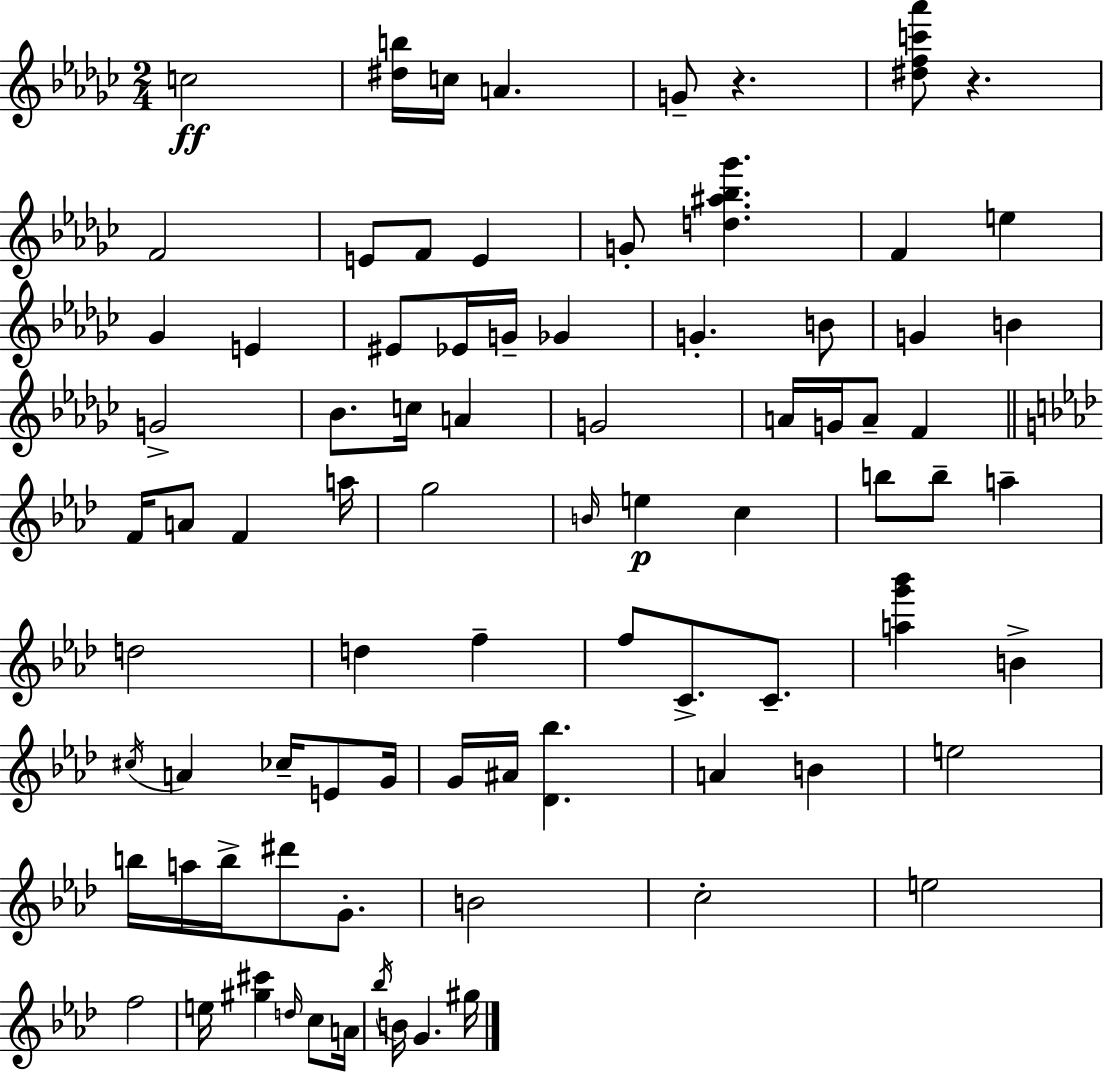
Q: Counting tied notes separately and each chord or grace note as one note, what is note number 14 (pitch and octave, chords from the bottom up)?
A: E5